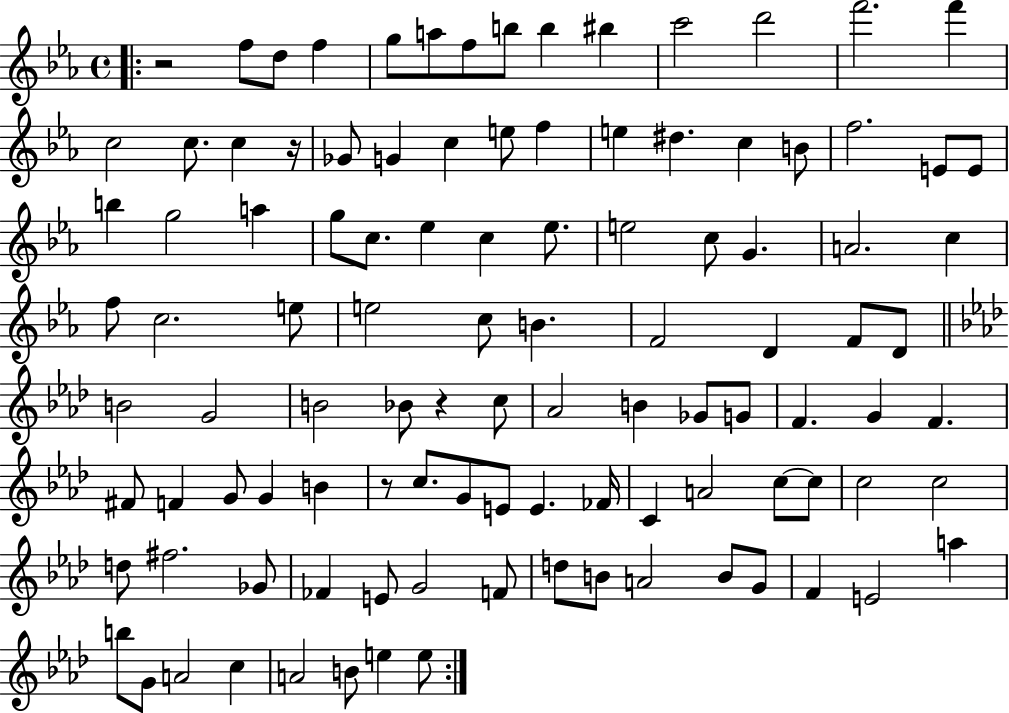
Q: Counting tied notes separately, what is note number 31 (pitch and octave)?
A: A5